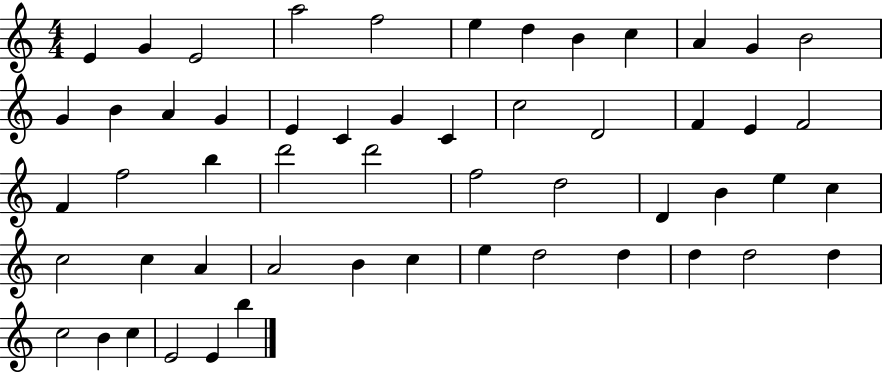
{
  \clef treble
  \numericTimeSignature
  \time 4/4
  \key c \major
  e'4 g'4 e'2 | a''2 f''2 | e''4 d''4 b'4 c''4 | a'4 g'4 b'2 | \break g'4 b'4 a'4 g'4 | e'4 c'4 g'4 c'4 | c''2 d'2 | f'4 e'4 f'2 | \break f'4 f''2 b''4 | d'''2 d'''2 | f''2 d''2 | d'4 b'4 e''4 c''4 | \break c''2 c''4 a'4 | a'2 b'4 c''4 | e''4 d''2 d''4 | d''4 d''2 d''4 | \break c''2 b'4 c''4 | e'2 e'4 b''4 | \bar "|."
}